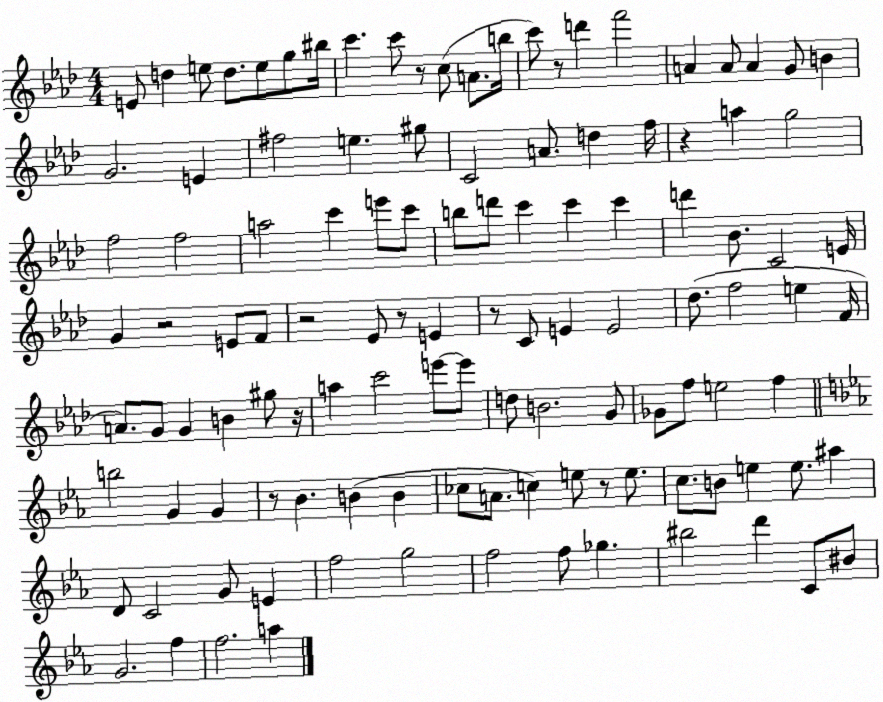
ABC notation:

X:1
T:
M:4/4
L:1/8
K:Ab
=E =d2 =e =d3/2 =e g ^b/2 | c'3 c' z (c =A3/2 =b/2 | c') z =d'2 f'4 | =A2 =A =A2 G =B2 |
G6 =E2 | ^f4 =e3 ^g | C4 =A3/2 =d2 f/2 | z2 =a2 g4 |
f4 f4 | =a4 c'2 =e' c' | =b =d' c'2 c'2 c'2 | =d'2 B3/2 C4 =E/2 |
G2 z4 =E F | z4 E z =E2 | z C =E2 =E4 | (d3/2 f4 =e2 F/2 |
=A3/2) G G2 =B2 ^g z/2 | =a2 c'4 =e'- =e' | =d =B6 G | _G f =e4 f2 ||
K:Eb
=b4 G2 G2 | z B3 (=B2 =B2 | _c =A3/2 =c2) =e z =e3/2 | c3/2 =B =e2 =e3/2 ^a2 |
D C4 G =E2 | f4 g4 | f4 f _g3 | ^b4 d'2 C ^B |
G6 f2 | f6 =a2 |]